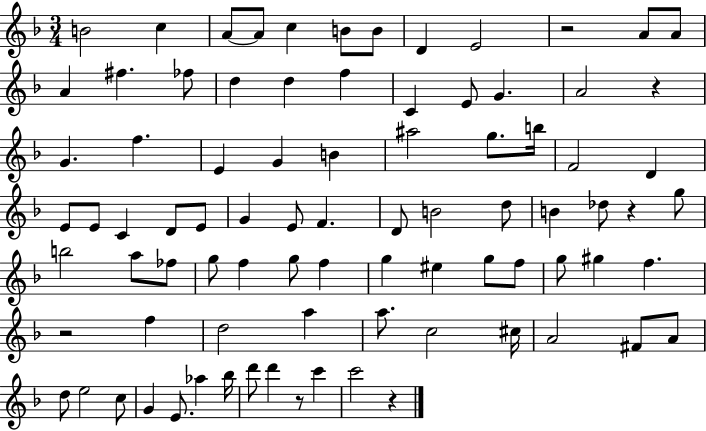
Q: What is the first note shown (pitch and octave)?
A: B4